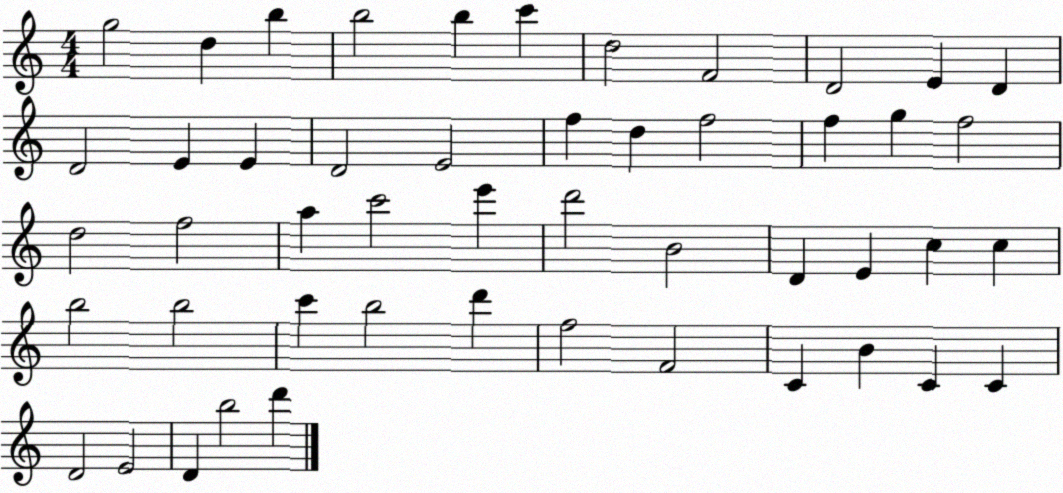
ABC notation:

X:1
T:
M:4/4
L:1/8
K:C
g4 d2 b2 | b4 b2 c'2 | d4 F4 | D4 E2 D2 |
D4 E2 E2 | D4 E4 | f2 d2 f4 | f2 g2 f4 |
d4 f4 | a2 c'4 e'2 | d'4 B4 | D2 E2 c2 c2 |
b4 b4 | c'2 b4 d'2 | f4 F4 | C2 B2 C2 C2 |
D4 E4 | D2 b4 d'2 |]